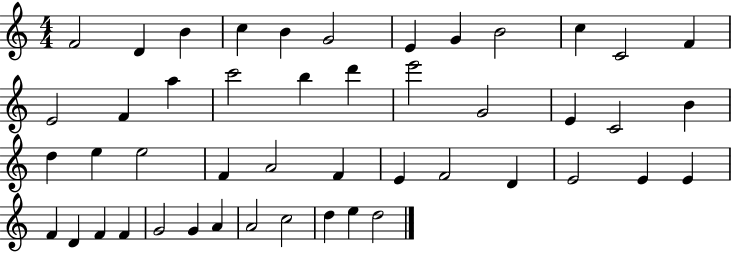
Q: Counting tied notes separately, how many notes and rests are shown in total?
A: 47